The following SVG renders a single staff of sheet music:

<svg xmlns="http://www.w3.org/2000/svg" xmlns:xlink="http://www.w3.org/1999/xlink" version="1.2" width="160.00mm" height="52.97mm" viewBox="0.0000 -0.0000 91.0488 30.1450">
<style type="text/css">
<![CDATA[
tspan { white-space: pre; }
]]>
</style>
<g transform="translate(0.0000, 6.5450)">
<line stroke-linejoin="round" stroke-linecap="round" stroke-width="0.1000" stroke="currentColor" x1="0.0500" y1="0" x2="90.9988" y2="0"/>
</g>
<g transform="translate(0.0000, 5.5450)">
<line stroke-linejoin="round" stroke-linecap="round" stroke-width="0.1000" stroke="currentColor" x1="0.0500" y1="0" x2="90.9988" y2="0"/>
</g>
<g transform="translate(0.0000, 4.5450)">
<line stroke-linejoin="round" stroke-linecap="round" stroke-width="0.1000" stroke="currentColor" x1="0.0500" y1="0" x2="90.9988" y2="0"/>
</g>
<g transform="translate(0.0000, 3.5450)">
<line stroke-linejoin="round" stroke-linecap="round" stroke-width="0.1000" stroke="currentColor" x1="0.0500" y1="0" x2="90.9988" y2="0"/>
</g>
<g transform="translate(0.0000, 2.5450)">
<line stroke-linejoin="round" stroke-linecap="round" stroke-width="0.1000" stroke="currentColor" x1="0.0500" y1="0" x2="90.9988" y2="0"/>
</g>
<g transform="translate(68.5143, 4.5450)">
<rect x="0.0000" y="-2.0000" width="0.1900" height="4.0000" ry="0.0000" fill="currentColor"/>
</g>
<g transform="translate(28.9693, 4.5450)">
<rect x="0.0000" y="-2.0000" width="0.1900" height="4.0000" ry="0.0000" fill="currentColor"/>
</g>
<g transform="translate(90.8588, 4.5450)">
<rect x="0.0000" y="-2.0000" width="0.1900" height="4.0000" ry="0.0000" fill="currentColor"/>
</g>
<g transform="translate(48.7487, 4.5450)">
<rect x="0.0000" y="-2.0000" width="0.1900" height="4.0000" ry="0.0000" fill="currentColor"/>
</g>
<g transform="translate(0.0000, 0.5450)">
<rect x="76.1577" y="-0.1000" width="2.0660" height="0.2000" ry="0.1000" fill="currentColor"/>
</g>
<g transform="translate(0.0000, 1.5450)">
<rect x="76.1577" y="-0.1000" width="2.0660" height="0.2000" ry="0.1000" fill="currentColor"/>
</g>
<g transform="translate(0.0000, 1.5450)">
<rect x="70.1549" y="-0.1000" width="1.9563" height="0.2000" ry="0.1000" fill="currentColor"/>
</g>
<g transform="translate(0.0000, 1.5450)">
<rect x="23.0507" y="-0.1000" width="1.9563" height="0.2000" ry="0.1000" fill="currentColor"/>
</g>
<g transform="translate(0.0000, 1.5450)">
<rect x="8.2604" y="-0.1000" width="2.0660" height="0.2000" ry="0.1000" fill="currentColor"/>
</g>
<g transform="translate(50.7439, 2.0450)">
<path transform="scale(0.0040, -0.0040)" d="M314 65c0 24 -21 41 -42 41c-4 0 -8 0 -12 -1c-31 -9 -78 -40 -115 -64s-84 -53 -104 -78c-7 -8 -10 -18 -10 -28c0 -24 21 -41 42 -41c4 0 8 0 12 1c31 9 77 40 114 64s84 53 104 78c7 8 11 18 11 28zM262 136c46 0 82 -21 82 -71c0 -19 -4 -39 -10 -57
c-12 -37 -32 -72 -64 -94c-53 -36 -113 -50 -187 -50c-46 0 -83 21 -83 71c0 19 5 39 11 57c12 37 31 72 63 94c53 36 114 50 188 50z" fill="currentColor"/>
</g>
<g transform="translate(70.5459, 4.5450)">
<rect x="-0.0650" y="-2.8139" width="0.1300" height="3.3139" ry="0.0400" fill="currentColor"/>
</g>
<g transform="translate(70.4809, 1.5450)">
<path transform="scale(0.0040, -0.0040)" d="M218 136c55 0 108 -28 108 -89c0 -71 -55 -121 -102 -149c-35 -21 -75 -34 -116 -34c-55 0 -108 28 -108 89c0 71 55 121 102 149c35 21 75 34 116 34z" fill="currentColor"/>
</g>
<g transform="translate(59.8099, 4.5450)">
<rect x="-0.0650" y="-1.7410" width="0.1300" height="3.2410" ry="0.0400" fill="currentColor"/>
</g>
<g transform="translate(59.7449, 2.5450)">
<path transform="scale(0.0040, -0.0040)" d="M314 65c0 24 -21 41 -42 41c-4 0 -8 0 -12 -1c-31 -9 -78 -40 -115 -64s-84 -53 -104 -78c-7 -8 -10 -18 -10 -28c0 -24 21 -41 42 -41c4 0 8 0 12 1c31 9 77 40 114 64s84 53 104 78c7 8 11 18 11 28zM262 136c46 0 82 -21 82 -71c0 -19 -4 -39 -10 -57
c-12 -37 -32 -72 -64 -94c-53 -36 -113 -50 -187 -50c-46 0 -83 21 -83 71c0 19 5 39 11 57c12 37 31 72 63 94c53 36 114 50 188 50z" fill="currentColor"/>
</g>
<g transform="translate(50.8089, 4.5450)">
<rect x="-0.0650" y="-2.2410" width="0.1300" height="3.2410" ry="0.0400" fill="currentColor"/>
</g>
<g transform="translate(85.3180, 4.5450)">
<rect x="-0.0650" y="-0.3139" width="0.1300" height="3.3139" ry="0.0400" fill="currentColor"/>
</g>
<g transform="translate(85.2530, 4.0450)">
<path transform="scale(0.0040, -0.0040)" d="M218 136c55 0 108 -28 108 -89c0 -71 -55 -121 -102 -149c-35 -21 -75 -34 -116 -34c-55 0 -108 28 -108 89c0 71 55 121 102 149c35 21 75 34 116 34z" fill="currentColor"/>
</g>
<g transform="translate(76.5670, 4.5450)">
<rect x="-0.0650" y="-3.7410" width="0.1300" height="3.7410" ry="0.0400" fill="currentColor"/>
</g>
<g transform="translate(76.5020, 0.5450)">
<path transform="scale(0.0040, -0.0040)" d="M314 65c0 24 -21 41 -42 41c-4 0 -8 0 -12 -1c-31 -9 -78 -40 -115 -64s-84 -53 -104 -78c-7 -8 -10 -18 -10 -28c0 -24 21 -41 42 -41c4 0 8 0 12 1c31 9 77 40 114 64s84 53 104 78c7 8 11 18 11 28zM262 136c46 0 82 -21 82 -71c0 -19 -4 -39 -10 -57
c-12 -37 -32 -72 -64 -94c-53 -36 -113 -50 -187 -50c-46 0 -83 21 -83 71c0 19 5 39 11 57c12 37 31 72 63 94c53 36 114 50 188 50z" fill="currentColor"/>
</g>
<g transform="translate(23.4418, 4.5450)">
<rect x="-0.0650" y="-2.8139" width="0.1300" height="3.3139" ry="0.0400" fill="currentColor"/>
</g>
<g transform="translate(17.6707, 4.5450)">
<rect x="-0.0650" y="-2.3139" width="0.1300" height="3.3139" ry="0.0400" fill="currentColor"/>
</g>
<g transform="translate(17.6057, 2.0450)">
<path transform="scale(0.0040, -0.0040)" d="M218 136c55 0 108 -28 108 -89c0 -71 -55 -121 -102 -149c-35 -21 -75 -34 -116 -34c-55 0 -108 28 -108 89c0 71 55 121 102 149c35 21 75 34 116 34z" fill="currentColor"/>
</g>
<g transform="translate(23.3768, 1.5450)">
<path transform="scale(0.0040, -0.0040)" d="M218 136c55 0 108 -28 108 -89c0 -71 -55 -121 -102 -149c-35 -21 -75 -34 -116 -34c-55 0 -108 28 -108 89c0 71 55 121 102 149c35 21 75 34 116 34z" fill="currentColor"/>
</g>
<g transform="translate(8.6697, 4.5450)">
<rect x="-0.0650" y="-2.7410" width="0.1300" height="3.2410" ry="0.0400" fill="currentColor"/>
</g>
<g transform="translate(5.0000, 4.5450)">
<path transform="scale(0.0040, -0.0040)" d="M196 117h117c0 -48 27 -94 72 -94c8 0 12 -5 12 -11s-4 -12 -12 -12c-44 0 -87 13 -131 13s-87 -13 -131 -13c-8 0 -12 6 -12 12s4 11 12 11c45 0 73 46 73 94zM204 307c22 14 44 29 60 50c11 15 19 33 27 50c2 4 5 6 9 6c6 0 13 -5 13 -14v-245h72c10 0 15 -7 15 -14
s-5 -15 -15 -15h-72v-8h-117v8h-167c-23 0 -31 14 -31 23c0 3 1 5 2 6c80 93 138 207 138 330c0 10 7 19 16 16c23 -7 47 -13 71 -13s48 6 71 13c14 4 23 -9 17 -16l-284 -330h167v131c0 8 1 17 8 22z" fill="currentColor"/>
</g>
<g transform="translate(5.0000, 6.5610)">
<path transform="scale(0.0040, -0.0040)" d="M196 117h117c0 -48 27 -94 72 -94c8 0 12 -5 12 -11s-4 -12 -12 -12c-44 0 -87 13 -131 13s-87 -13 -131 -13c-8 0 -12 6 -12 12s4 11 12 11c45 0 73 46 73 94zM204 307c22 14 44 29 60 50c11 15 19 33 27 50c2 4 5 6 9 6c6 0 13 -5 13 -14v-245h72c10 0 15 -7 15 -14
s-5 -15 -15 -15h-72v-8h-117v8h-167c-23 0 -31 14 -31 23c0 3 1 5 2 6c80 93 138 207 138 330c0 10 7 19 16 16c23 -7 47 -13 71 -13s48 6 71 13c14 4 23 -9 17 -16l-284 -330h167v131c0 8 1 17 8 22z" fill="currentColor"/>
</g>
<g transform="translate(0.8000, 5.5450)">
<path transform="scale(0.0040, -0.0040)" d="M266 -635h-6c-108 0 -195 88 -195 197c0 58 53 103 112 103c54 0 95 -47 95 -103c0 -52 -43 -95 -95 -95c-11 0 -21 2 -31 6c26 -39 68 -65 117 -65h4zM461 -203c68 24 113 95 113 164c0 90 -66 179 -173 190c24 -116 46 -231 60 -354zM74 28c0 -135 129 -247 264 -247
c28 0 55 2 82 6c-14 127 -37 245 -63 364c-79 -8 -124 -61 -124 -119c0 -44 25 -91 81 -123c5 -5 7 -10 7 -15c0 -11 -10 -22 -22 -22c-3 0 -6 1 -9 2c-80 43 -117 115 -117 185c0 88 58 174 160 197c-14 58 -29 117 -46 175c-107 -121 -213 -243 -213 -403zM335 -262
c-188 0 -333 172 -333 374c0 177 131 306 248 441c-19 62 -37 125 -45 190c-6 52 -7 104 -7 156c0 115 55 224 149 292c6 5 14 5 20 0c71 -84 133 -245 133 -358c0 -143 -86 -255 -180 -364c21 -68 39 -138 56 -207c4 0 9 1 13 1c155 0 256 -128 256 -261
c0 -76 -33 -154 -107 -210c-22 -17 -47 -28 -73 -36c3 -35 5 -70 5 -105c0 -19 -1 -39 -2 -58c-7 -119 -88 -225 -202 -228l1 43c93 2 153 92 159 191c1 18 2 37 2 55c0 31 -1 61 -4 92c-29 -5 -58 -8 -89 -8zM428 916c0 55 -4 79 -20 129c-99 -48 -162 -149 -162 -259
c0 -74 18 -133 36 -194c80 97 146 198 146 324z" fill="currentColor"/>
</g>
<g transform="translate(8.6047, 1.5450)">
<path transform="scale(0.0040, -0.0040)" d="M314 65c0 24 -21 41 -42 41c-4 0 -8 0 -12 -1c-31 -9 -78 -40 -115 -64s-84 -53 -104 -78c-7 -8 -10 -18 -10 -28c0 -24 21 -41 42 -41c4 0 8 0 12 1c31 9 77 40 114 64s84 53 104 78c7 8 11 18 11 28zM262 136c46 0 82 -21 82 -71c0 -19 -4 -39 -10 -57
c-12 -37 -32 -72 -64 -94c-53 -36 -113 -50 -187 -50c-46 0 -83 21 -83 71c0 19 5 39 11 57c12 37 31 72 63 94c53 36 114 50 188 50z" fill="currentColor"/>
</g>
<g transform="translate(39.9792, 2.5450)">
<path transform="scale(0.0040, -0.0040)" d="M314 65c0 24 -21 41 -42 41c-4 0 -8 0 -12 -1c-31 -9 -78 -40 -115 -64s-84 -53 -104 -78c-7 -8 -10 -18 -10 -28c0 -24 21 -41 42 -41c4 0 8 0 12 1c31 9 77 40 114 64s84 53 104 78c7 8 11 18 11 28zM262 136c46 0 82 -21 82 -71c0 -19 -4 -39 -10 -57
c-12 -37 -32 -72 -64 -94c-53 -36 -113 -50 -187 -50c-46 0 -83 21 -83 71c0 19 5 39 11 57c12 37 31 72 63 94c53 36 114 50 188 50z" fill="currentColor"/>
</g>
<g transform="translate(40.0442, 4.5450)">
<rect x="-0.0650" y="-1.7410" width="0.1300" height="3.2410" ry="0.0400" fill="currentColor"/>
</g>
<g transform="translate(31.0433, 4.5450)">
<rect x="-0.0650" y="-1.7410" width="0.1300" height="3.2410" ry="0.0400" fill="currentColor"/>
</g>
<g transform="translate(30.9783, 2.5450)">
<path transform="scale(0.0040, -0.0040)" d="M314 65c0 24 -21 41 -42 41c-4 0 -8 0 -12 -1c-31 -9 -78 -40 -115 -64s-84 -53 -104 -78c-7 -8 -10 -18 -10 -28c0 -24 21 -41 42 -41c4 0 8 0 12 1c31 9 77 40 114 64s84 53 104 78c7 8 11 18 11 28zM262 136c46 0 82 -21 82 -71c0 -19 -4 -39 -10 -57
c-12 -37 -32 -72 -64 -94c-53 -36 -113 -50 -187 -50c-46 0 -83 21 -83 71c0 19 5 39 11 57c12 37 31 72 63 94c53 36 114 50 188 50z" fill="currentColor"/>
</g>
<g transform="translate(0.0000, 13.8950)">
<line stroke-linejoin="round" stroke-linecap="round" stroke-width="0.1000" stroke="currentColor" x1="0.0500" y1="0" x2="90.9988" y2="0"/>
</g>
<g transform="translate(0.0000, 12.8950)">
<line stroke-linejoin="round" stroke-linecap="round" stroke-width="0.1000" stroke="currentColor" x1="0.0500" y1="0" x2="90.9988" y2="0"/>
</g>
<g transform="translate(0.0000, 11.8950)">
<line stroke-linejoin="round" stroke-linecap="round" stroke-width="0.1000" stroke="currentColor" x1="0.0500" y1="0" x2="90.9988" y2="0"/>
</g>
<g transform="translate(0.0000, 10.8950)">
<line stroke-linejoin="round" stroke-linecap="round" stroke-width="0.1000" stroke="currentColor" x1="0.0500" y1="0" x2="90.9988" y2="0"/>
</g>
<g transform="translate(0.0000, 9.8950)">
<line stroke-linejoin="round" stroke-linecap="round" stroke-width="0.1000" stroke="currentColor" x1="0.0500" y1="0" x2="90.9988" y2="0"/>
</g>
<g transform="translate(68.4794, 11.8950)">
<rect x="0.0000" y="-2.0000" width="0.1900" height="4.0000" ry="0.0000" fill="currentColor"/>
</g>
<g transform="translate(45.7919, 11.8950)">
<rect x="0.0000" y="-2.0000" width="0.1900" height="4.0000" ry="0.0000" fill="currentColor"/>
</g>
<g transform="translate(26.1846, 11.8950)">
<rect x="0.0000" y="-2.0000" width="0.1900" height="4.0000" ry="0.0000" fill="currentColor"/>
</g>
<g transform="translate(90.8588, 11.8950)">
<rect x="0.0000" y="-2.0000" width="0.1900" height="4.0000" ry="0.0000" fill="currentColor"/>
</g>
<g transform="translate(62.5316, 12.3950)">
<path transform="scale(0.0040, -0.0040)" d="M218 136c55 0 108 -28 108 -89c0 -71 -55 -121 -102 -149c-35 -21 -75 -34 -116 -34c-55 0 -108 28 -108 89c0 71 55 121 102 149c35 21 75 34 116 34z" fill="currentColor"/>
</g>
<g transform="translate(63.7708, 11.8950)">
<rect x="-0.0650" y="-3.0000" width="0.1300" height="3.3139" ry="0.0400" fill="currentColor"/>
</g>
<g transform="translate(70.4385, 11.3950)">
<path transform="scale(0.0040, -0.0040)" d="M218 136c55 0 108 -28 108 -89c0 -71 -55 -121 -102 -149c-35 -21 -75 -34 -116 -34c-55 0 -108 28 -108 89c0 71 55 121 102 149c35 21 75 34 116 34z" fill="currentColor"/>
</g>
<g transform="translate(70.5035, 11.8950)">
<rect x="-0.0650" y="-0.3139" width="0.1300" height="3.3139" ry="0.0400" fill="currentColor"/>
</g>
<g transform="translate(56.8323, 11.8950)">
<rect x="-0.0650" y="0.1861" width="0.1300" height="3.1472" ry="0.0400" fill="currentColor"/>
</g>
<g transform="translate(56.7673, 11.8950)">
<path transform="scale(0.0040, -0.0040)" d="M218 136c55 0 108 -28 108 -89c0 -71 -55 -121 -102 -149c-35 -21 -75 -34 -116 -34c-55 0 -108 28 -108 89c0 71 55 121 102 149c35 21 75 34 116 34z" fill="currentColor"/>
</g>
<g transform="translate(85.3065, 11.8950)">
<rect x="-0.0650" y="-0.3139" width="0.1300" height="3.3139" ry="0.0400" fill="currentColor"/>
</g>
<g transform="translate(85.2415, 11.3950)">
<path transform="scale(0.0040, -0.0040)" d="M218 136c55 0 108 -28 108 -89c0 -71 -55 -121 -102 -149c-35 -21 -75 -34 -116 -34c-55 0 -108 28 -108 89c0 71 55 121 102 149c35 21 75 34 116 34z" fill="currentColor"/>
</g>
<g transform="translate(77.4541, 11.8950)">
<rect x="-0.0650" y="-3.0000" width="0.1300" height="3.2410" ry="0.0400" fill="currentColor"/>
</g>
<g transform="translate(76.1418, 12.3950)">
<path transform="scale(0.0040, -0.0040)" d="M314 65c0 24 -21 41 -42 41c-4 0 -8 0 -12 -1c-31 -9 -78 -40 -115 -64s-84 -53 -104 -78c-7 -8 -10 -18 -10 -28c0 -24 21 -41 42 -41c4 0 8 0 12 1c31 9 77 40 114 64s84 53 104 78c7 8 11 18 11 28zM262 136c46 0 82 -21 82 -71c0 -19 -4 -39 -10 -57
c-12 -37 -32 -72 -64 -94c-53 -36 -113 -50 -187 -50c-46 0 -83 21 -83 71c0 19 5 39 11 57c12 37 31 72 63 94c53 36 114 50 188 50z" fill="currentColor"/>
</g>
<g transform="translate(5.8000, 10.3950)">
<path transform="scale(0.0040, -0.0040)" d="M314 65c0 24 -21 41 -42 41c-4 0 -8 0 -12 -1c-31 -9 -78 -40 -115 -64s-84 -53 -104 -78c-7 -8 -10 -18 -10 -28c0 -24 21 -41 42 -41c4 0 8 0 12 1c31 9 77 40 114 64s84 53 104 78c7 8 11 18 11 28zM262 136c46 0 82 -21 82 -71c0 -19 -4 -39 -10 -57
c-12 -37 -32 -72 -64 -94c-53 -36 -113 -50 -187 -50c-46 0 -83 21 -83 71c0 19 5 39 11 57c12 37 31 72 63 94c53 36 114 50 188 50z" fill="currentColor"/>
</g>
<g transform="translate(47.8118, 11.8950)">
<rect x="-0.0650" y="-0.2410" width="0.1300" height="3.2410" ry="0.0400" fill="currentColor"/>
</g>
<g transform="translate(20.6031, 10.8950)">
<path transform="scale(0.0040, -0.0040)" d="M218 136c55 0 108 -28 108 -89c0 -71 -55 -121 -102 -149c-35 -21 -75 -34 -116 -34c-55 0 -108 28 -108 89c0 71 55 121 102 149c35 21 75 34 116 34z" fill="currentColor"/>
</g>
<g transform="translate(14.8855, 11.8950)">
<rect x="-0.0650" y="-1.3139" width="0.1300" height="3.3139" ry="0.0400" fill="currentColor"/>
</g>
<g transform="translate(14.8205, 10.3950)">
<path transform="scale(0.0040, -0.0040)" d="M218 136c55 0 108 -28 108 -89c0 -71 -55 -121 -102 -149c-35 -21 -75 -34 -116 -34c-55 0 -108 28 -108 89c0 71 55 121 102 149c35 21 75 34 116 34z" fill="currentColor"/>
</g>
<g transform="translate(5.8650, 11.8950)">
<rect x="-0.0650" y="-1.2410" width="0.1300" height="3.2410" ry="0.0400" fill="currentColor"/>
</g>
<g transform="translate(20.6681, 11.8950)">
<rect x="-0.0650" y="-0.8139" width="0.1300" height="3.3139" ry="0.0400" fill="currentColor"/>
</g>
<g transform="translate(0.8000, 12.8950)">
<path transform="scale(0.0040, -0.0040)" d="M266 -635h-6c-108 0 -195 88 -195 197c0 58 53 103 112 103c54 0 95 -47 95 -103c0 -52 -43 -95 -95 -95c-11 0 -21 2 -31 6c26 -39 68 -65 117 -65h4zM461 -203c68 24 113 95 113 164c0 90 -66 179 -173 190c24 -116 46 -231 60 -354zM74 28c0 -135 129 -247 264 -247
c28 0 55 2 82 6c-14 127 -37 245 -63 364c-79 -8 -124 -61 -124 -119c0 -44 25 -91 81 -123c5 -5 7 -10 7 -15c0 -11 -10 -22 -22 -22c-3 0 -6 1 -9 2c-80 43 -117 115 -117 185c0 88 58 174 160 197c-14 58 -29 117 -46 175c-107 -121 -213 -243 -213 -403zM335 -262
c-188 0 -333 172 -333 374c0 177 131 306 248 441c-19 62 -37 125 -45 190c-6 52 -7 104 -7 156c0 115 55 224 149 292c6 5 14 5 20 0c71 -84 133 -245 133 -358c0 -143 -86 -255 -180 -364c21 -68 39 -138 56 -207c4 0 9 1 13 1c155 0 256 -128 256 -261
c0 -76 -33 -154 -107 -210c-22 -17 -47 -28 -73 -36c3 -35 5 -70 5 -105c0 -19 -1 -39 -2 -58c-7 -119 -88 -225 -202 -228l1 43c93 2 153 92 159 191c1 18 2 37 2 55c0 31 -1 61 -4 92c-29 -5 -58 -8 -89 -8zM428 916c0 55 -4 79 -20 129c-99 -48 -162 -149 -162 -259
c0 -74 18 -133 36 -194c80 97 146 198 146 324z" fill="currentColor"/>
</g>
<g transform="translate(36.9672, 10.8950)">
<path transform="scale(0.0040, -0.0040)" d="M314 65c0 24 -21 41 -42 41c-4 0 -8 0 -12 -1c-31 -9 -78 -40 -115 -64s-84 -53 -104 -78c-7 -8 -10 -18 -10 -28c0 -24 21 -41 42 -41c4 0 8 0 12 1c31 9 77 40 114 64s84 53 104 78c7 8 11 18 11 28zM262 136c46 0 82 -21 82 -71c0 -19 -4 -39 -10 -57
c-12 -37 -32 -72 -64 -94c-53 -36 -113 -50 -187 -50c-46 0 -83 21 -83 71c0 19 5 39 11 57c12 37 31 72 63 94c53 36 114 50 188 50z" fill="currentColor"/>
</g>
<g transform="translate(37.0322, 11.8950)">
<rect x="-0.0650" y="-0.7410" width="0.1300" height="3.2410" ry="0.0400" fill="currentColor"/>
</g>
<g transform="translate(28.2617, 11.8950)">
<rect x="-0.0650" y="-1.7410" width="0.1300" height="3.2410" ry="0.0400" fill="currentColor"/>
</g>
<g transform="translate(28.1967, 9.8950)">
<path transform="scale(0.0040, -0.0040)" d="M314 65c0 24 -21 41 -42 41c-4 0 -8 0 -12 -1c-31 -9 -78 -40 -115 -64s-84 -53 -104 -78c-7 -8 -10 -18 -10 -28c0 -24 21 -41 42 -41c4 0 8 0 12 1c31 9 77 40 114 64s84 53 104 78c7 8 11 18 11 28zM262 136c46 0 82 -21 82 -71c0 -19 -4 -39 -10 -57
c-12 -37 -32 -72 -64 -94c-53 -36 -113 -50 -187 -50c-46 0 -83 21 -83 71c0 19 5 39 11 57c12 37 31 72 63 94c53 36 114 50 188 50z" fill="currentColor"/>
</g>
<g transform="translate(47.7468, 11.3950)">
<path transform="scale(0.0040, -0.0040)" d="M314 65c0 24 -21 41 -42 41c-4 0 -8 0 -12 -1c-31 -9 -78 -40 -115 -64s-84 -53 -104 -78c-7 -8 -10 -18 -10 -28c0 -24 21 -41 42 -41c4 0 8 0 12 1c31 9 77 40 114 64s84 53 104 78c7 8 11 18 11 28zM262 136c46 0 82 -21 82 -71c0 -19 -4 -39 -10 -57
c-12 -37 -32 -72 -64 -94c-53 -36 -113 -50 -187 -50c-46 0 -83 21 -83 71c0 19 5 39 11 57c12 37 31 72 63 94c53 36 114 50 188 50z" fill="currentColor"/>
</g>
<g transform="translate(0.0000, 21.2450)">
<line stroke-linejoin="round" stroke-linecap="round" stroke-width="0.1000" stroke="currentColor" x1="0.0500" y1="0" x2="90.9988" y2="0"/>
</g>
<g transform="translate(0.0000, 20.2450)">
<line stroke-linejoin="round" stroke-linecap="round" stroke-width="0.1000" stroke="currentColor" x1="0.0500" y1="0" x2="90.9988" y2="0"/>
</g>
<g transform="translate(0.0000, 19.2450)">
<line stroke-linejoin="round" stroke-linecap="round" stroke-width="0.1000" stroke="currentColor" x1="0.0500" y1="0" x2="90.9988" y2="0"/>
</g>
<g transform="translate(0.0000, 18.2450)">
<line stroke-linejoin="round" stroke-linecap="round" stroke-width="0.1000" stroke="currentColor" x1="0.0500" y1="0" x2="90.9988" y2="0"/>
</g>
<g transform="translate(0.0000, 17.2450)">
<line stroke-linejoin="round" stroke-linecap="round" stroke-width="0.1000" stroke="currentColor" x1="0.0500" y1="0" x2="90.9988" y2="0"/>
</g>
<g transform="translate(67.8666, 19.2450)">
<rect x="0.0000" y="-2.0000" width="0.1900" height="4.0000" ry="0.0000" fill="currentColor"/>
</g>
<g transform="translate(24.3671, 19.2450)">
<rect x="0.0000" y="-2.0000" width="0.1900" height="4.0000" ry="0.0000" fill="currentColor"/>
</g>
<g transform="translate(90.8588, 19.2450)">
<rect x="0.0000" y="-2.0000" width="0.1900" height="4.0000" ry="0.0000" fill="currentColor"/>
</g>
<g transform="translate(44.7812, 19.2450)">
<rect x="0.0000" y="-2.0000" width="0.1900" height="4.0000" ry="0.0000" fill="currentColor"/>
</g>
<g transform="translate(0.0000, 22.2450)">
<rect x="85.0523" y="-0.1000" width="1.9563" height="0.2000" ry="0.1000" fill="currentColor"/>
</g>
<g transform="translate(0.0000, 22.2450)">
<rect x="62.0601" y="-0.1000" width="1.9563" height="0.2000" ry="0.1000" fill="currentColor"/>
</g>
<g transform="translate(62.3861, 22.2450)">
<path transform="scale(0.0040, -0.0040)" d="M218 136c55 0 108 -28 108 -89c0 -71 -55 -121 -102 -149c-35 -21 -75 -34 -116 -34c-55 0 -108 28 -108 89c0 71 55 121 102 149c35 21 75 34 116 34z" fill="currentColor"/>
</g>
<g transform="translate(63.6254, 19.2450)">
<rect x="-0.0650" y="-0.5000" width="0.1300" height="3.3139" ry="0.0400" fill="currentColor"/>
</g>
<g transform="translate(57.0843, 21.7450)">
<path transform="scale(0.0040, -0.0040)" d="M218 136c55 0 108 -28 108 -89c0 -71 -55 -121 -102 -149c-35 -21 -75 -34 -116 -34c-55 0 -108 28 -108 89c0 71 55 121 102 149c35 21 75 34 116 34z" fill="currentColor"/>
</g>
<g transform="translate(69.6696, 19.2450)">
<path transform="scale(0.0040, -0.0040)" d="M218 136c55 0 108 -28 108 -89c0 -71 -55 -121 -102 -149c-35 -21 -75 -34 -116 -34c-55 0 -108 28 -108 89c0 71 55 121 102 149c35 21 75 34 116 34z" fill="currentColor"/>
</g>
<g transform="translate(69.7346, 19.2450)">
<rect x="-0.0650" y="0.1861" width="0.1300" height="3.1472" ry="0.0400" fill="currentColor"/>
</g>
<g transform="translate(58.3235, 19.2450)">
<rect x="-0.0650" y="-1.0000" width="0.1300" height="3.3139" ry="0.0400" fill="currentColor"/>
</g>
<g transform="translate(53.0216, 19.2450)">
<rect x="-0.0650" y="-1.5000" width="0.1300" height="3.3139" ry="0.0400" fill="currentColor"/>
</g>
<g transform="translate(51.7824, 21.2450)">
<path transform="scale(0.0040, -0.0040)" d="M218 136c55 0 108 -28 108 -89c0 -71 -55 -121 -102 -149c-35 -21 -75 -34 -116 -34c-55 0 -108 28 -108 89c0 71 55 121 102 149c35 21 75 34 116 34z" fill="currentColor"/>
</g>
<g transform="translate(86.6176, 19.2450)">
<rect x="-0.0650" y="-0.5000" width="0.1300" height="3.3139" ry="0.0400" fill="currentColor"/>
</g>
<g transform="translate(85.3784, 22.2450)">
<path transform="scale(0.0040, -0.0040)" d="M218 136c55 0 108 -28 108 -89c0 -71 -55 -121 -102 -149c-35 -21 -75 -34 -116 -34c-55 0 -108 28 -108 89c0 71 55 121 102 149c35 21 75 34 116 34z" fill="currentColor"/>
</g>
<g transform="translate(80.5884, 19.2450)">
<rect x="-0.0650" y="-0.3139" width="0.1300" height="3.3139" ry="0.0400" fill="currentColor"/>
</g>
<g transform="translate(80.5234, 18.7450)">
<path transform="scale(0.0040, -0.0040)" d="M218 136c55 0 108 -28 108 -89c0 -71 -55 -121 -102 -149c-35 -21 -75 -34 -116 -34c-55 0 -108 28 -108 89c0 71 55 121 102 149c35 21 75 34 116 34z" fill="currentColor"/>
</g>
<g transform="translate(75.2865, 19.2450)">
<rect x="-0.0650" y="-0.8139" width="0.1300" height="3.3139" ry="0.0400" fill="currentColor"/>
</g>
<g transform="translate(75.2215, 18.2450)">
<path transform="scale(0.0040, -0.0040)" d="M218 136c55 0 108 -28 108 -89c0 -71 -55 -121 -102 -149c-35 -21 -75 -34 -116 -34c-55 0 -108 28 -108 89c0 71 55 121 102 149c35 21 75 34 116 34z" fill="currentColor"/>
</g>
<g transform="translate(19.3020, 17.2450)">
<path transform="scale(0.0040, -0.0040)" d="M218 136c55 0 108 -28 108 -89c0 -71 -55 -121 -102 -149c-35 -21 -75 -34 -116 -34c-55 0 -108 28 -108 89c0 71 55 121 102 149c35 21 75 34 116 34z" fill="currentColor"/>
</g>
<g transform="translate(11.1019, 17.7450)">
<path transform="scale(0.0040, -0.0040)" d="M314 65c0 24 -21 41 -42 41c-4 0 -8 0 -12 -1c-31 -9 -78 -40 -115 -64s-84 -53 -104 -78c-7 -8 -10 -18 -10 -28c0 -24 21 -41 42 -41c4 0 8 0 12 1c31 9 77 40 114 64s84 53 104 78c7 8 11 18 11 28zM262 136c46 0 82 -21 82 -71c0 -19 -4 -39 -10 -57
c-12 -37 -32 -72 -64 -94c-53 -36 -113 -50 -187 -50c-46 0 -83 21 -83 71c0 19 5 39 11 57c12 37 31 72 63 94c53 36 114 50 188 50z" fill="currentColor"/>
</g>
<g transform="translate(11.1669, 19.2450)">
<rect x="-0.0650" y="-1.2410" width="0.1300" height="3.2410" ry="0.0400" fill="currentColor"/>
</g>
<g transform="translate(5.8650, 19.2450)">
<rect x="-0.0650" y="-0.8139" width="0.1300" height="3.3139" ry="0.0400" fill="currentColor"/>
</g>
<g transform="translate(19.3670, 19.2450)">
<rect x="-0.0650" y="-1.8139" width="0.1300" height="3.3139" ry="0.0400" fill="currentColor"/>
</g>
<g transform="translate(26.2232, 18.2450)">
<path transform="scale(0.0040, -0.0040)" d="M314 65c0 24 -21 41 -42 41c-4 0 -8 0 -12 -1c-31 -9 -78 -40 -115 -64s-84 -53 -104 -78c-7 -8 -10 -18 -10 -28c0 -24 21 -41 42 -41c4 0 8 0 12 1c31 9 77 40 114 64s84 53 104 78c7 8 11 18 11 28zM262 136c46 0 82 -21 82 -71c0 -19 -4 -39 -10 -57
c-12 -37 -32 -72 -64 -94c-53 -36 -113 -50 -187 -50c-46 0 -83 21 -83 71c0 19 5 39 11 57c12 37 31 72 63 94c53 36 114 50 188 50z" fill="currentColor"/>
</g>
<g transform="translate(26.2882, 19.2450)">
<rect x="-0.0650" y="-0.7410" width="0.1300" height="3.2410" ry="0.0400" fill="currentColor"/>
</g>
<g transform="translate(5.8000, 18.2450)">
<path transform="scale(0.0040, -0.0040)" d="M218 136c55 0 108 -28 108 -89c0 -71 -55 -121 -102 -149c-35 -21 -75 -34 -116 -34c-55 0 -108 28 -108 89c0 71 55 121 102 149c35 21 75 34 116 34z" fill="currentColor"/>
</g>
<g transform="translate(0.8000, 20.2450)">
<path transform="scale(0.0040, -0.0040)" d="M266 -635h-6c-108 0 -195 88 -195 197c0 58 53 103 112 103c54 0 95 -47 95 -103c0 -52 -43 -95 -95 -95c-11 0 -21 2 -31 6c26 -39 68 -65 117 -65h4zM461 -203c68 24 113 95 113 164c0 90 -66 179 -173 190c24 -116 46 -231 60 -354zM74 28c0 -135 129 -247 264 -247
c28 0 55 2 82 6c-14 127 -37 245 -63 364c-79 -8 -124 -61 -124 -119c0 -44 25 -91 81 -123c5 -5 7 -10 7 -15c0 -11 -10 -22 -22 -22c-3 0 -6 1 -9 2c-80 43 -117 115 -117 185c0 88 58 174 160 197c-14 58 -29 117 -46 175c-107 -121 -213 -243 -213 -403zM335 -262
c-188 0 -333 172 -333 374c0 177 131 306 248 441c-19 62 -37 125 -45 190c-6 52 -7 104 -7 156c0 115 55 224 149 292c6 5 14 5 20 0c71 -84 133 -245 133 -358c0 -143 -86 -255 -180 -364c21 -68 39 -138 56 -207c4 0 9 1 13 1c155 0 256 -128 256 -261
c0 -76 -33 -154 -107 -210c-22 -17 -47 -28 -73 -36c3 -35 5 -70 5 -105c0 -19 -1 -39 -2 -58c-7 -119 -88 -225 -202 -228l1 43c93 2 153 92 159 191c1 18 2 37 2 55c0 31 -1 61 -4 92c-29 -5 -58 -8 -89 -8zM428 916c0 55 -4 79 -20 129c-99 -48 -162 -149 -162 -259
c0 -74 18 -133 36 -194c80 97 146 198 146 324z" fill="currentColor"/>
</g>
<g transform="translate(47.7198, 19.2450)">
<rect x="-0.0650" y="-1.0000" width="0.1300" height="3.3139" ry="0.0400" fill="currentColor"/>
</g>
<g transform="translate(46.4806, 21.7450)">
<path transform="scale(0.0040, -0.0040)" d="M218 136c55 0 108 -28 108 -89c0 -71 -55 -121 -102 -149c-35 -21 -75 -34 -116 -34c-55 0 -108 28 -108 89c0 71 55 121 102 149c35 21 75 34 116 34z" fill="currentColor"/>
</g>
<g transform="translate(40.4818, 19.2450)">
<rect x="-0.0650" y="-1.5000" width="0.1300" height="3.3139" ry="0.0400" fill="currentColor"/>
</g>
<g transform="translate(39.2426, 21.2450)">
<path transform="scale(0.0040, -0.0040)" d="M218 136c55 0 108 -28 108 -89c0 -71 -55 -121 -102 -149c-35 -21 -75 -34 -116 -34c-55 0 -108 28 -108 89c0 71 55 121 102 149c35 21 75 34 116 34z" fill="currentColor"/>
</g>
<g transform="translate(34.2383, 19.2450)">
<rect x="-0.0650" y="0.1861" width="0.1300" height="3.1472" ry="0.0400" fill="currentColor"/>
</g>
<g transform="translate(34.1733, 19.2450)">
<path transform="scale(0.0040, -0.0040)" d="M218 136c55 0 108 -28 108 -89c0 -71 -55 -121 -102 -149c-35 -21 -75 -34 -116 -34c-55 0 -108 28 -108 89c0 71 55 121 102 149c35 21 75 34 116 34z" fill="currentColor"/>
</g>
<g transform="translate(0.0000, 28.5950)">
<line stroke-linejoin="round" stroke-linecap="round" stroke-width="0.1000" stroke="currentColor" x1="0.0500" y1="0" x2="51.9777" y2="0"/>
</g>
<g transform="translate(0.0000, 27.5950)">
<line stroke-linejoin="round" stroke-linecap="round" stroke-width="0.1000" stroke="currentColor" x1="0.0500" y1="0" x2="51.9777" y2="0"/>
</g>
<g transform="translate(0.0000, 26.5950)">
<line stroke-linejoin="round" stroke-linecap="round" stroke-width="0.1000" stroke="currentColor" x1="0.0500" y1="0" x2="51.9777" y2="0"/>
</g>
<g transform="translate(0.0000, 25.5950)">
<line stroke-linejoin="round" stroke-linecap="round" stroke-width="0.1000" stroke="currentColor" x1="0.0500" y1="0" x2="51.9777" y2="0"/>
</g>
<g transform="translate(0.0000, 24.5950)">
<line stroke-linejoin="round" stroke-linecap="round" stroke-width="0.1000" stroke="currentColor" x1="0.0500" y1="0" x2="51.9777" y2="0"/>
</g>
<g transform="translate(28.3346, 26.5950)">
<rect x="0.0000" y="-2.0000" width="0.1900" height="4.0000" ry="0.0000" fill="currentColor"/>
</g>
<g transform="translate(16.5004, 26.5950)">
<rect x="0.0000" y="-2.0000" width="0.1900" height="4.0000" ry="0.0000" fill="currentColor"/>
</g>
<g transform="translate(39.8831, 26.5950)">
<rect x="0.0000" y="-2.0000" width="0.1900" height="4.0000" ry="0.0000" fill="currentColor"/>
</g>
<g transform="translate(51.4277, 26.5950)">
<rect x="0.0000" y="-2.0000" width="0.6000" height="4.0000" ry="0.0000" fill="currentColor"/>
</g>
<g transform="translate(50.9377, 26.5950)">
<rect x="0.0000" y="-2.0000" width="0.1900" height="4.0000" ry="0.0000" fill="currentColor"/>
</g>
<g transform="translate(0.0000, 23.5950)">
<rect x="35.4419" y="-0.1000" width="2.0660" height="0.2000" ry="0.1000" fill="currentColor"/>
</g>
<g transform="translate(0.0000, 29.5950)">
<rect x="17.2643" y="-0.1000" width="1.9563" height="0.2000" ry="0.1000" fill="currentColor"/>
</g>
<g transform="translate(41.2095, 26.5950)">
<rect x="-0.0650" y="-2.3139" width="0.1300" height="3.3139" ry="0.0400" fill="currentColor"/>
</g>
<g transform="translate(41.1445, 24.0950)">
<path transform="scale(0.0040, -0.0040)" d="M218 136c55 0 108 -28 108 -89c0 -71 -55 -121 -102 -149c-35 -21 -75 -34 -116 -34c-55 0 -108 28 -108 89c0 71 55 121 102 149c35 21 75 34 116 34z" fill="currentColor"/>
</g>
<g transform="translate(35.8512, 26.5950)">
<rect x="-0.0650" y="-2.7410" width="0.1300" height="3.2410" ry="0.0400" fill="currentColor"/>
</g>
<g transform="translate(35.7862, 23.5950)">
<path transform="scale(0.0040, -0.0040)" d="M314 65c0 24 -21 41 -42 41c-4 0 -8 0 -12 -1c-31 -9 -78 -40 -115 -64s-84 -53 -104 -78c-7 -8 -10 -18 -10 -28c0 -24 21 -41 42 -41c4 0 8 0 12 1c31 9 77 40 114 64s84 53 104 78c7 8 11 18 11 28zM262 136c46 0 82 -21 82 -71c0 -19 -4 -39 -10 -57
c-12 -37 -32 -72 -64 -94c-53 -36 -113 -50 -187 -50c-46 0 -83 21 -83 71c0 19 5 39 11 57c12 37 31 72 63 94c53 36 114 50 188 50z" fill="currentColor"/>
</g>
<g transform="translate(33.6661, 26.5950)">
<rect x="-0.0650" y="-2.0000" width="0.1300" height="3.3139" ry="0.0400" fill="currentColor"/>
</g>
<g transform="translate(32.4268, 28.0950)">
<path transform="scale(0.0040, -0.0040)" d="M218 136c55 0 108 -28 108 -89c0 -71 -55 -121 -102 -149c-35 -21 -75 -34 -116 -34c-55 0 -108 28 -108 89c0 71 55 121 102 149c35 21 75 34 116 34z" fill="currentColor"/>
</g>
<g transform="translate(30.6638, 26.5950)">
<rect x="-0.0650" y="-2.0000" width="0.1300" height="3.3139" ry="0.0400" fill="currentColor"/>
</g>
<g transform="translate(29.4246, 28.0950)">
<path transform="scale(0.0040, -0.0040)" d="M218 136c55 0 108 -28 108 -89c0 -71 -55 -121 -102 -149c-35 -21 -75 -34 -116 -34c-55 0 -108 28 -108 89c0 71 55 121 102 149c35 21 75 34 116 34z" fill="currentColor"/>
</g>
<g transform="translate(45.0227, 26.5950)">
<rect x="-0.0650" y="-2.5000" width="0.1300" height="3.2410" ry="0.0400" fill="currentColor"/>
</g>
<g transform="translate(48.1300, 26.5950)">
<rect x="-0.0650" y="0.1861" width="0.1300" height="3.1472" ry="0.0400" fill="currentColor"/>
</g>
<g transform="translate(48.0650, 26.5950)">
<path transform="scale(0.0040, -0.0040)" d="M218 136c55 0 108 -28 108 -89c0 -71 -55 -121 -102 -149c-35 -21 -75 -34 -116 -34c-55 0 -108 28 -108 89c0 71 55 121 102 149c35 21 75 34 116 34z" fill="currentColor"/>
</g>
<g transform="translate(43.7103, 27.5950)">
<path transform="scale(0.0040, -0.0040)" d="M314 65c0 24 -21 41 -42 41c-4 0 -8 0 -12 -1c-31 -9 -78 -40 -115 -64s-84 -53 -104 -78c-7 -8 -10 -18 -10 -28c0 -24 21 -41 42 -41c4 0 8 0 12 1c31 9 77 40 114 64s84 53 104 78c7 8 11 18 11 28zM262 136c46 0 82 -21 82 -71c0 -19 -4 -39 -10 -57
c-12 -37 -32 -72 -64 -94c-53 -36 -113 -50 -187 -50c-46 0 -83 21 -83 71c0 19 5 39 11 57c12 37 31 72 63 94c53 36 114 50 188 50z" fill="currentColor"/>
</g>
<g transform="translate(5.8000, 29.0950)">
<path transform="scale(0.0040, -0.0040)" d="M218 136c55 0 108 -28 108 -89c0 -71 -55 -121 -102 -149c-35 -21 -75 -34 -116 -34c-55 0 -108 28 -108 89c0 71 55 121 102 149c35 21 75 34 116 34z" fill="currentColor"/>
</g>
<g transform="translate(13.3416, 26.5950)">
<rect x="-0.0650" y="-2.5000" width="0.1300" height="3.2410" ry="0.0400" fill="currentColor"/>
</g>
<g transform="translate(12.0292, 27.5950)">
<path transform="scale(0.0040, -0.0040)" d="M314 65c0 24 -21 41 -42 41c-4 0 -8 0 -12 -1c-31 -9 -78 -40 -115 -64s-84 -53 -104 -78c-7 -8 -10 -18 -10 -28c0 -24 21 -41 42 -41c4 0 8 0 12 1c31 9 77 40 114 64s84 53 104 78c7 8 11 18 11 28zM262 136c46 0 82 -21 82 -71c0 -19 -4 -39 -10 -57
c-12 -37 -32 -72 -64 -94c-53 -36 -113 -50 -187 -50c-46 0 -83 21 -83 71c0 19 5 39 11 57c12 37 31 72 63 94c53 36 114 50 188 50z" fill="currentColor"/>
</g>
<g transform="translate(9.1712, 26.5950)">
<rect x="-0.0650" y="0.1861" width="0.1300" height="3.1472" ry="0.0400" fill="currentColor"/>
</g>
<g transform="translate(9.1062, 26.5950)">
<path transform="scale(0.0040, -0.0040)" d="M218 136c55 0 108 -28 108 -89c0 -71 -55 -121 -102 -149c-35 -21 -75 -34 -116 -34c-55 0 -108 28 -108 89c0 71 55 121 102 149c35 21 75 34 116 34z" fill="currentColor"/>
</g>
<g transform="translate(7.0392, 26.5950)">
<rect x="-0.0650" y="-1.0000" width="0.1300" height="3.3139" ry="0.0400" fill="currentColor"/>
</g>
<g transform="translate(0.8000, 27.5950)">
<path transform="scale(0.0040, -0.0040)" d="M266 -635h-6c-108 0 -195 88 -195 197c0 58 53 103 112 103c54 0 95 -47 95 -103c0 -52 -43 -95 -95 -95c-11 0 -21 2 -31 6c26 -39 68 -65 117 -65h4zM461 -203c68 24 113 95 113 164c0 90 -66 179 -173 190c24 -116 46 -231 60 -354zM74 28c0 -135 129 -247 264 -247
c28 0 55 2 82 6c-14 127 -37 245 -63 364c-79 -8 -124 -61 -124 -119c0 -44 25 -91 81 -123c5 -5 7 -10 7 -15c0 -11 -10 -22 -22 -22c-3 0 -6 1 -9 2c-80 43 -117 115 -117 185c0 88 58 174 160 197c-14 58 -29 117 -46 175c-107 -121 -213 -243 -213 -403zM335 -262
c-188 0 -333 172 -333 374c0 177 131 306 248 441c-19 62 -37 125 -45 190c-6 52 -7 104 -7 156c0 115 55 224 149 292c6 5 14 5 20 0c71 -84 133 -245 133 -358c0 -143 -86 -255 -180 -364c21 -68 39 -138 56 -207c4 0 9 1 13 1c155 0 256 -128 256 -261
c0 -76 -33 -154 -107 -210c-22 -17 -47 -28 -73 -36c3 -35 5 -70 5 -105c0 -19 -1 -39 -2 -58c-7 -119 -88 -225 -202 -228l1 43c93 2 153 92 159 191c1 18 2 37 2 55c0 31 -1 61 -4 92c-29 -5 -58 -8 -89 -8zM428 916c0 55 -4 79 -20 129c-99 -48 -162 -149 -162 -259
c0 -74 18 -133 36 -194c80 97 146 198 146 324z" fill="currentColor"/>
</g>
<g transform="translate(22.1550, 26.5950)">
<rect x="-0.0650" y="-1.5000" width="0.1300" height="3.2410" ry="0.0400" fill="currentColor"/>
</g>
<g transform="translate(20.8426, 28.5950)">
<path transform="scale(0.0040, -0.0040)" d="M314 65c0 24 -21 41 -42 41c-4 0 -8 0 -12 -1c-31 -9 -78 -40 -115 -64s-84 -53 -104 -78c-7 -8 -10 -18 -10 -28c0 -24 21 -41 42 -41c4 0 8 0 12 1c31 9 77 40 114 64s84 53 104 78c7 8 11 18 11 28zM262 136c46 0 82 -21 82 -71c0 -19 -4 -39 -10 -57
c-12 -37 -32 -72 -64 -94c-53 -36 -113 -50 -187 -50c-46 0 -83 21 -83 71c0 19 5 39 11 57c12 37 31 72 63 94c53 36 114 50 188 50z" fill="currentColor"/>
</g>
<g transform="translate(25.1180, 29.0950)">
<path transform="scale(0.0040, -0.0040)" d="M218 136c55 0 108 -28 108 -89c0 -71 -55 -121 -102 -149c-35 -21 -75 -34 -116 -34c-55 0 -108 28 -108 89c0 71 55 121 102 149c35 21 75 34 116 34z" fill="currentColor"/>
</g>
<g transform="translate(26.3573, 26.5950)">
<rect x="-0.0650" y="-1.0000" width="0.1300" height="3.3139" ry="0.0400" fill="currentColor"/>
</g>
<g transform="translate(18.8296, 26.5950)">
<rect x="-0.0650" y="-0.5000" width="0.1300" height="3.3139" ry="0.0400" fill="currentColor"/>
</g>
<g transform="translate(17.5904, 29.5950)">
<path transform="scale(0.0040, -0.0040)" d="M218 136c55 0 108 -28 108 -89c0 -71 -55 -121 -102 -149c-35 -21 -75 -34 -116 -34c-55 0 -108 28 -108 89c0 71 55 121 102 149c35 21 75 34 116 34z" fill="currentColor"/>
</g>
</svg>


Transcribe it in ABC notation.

X:1
T:
M:4/4
L:1/8
K:C
a4 g2 a2 | f4 f4 | g4 f4 | a2 c'4 c2 |
e4 e2 d2 | f4 d4 | c4 B2 A2 | c2 A4 c2 |
d2 e4 f2 | d4 B2 E2 | D2 E2 D2 C2 | B2 d2 c2 C2 |
D2 B2 G4 | C2 E4 D2 | F2 F2 a4 | g2 G4 B2 |]